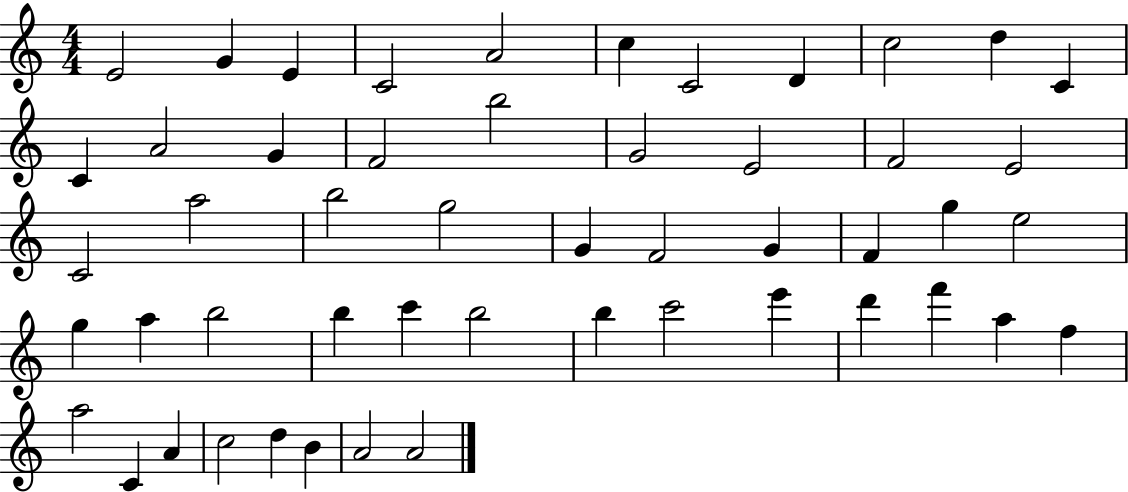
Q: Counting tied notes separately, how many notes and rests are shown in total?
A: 51